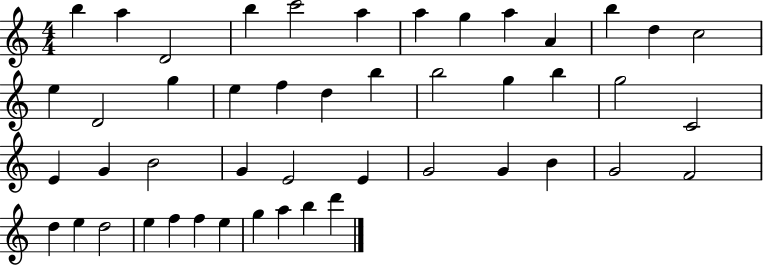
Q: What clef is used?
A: treble